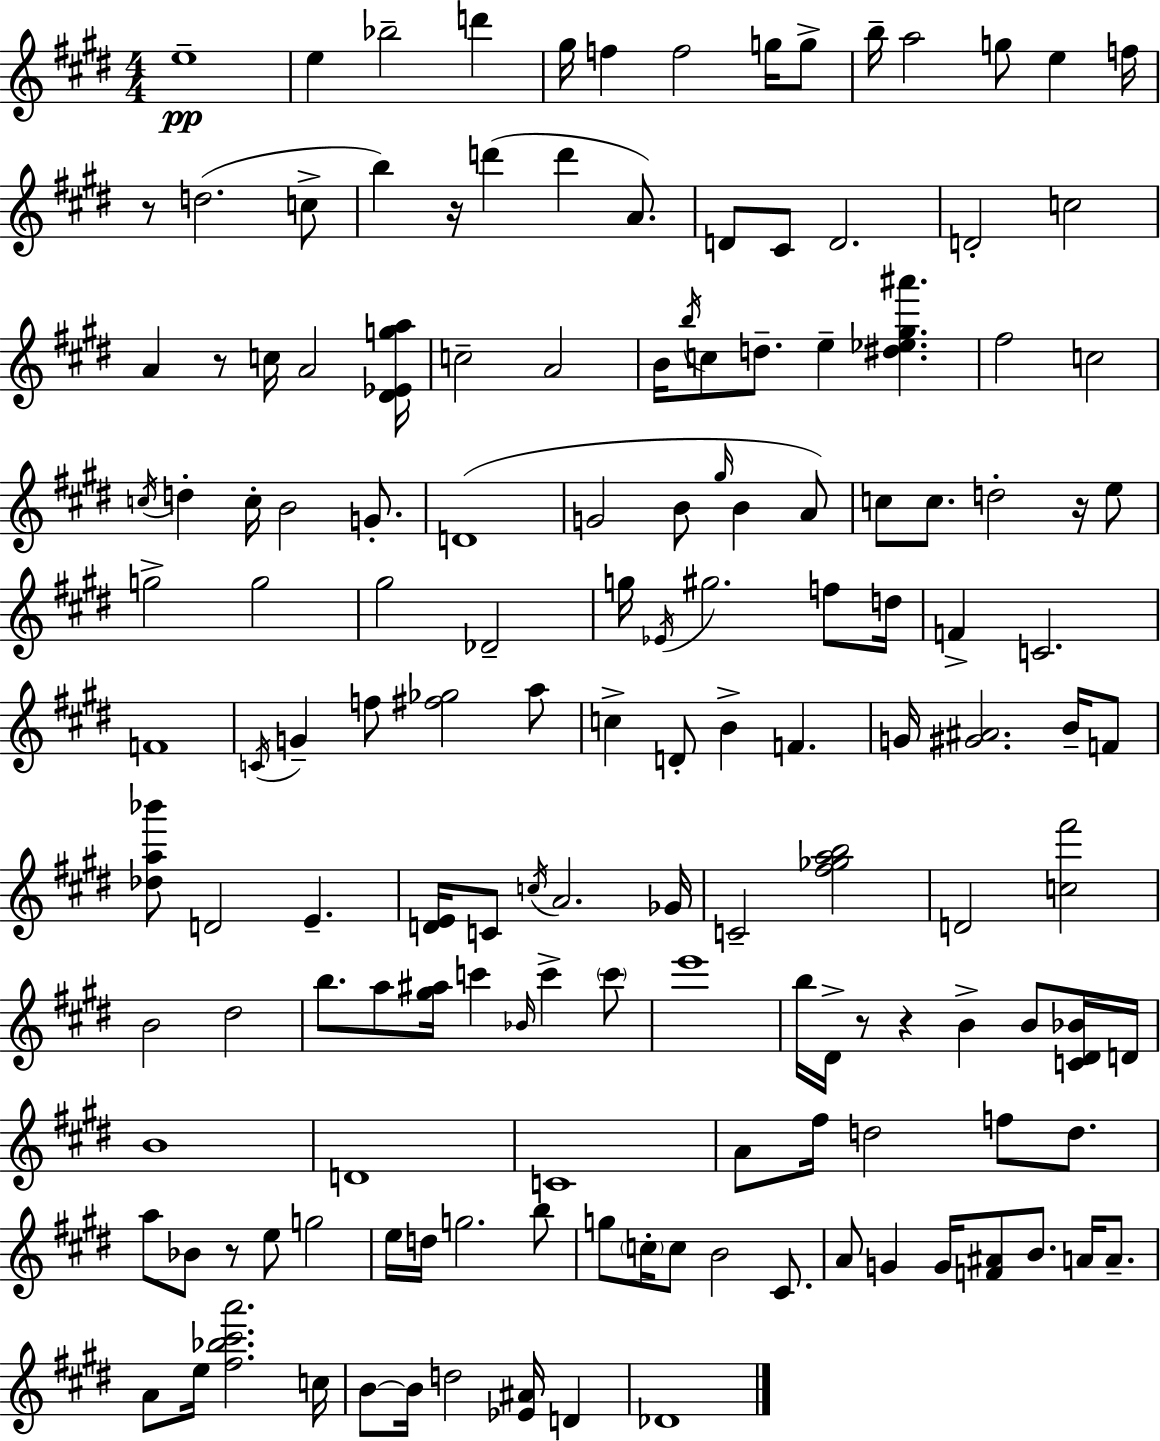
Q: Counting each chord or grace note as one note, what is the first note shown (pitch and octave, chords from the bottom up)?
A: E5